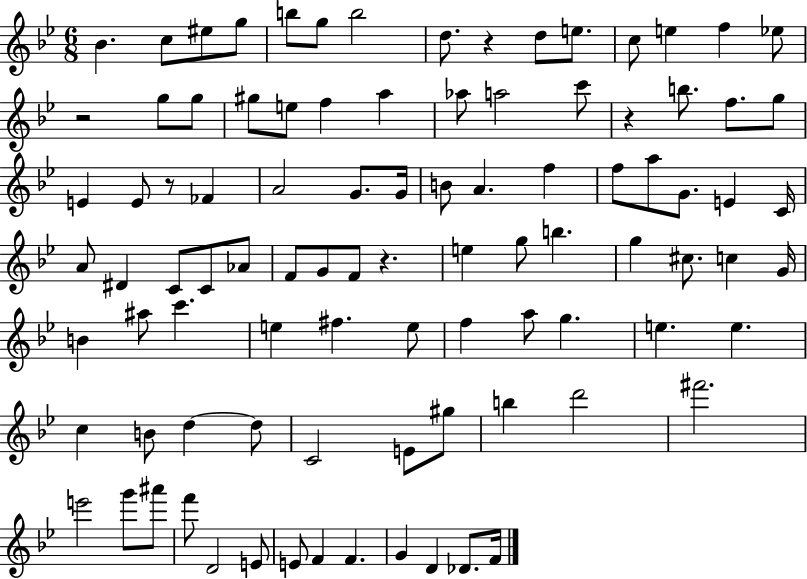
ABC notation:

X:1
T:
M:6/8
L:1/8
K:Bb
B3 c ^e g | =b g =b4 | d3/2 z2 d =e3/2 | c =e2 f2 _e |
z4 g g | ^g =e f2 a2 | _a =a4 c' | z2 =b3/2 f3/2 g |
=E2 =E z _F2 | A4 G3/2 G/2 | =B A3 f2 | f a G3/2 =E2 C/2 |
A ^D2 C C _A | F G F z3 | =e2 g =b3 | g2 ^c3/2 =c2 G/2 |
=B2 ^a c'3 | =e2 ^f3 =e | f2 a g3 | =e3 =e3 |
c2 =B d2- d | C4 =E ^g | =b2 d'4 | ^f'6 |
=e'4 g' ^a' | f' D4 =E | =E F2 F3 | G2 D2 _D3/2 F/2 |]